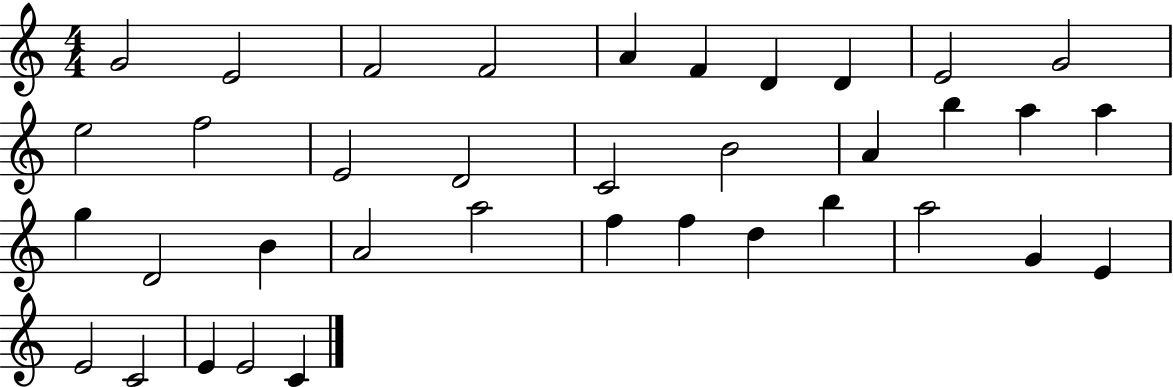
X:1
T:
M:4/4
L:1/8
K:C
G4 E4 | F4 F4 | A2 F2 D2 D2 | E4 G4 |
e4 f4 | E4 D4 | C4 B4 | A2 b2 a2 a2 |
g2 D4 B2 | A4 a4 | f2 f2 d2 b2 | a4 G2 E2 |
E4 C4 | E2 E4 C2 |]